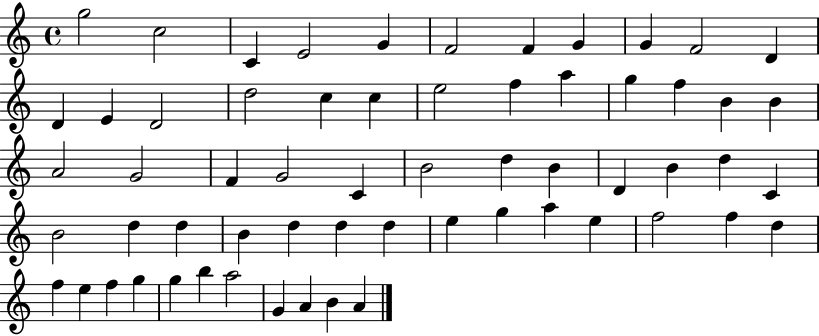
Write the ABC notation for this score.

X:1
T:
M:C
L:1/8
K:C
g4 c4 | C2 E4 G2 | F4 F2 G2 | G2 F4 D2 |
D2 E2 D4 | d4 c2 c2 | e4 f2 a2 | g2 f2 B2 B2 |
A4 G4 | F2 G4 C2 | B4 d2 B2 | D2 B2 d2 C2 |
B4 d2 d2 | B2 d2 d2 d2 | e2 g2 a2 e2 | f4 f2 d2 |
f2 e2 f2 g2 | g2 b2 a4 | G2 A2 B2 A2 |]